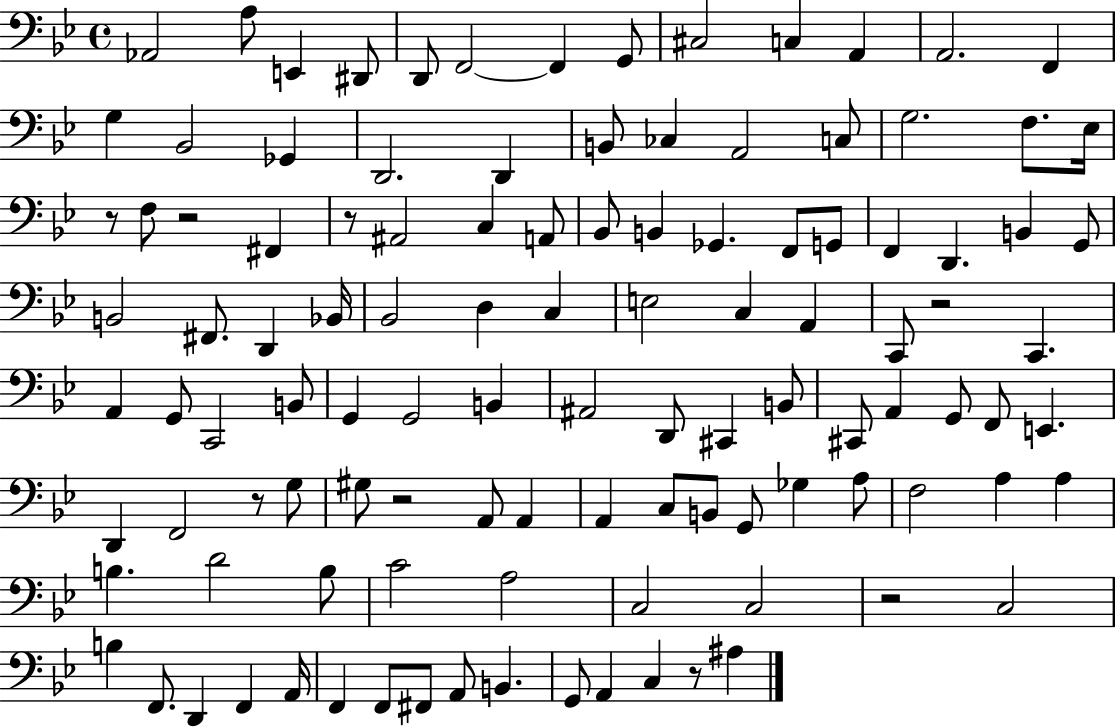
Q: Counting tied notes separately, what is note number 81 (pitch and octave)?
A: A3